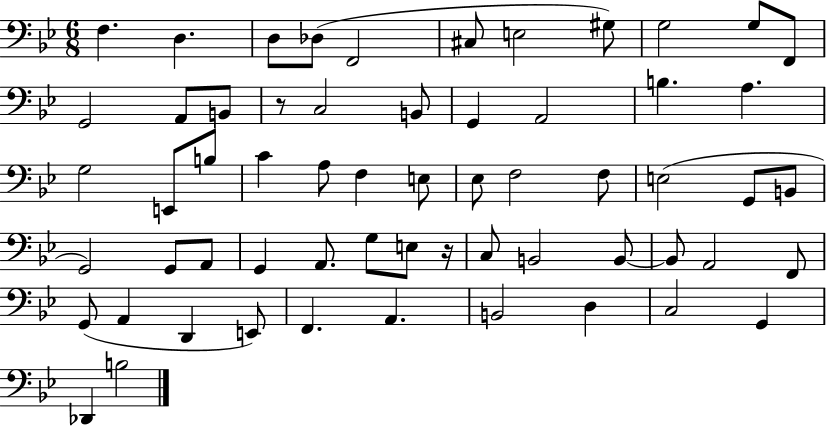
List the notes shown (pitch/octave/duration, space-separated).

F3/q. D3/q. D3/e Db3/e F2/h C#3/e E3/h G#3/e G3/h G3/e F2/e G2/h A2/e B2/e R/e C3/h B2/e G2/q A2/h B3/q. A3/q. G3/h E2/e B3/e C4/q A3/e F3/q E3/e Eb3/e F3/h F3/e E3/h G2/e B2/e G2/h G2/e A2/e G2/q A2/e. G3/e E3/e R/s C3/e B2/h B2/e B2/e A2/h F2/e G2/e A2/q D2/q E2/e F2/q. A2/q. B2/h D3/q C3/h G2/q Db2/q B3/h